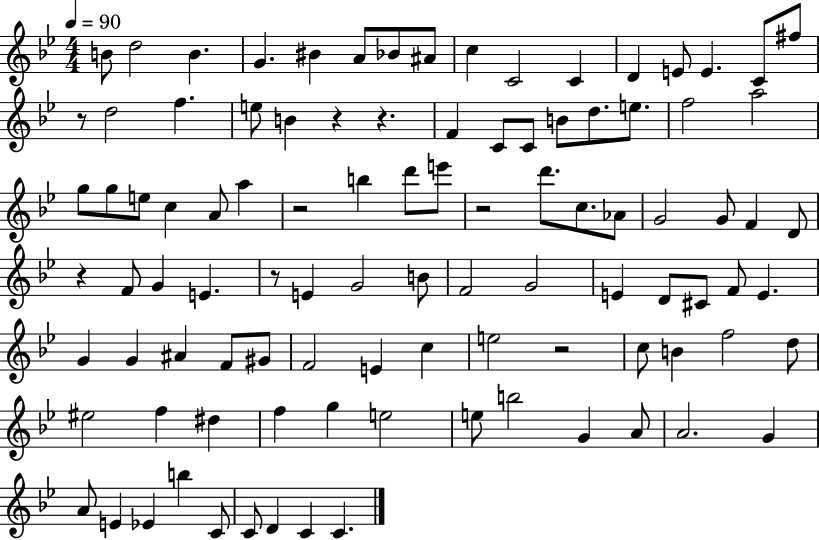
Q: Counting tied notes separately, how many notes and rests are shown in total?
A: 99